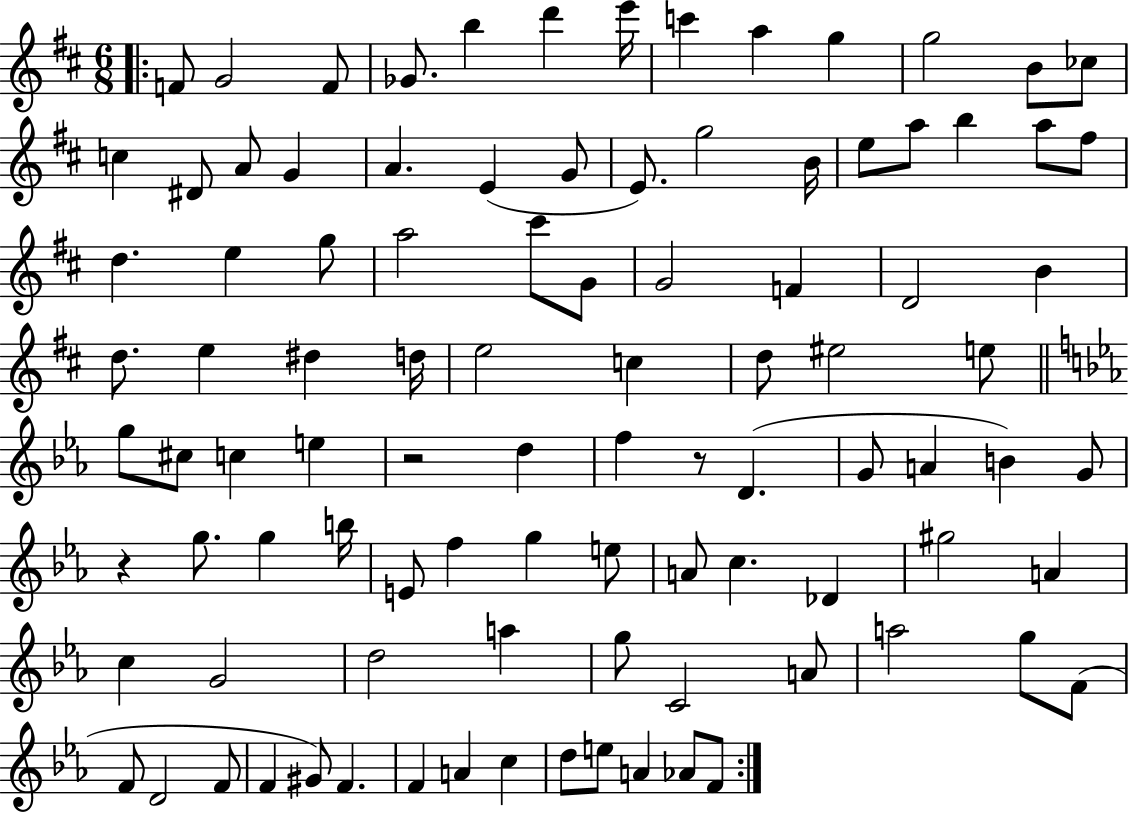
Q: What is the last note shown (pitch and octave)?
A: F4